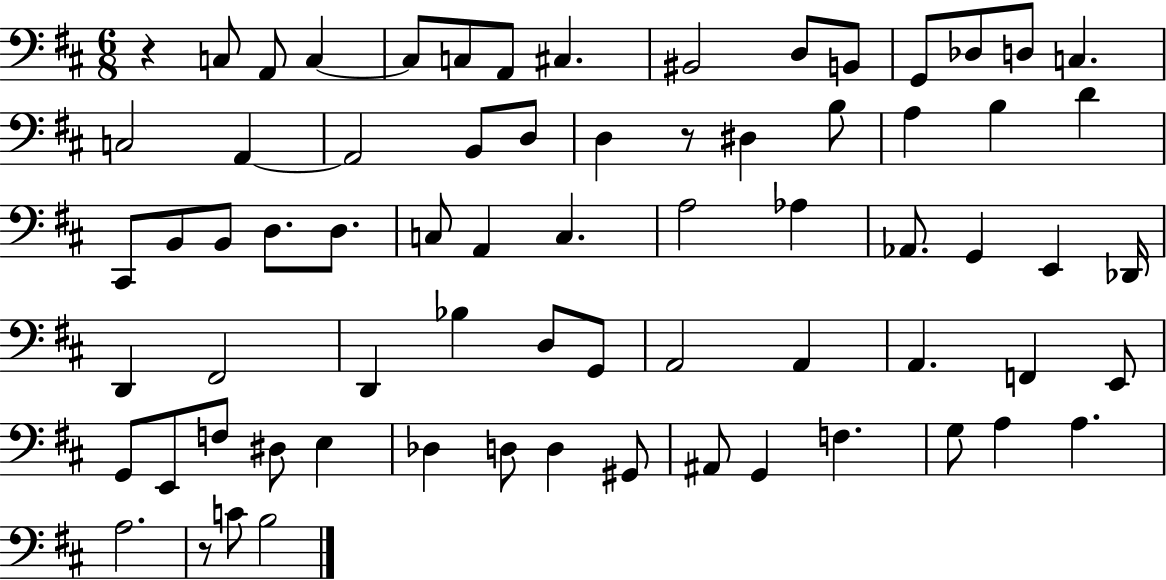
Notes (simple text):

R/q C3/e A2/e C3/q C3/e C3/e A2/e C#3/q. B#2/h D3/e B2/e G2/e Db3/e D3/e C3/q. C3/h A2/q A2/h B2/e D3/e D3/q R/e D#3/q B3/e A3/q B3/q D4/q C#2/e B2/e B2/e D3/e. D3/e. C3/e A2/q C3/q. A3/h Ab3/q Ab2/e. G2/q E2/q Db2/s D2/q F#2/h D2/q Bb3/q D3/e G2/e A2/h A2/q A2/q. F2/q E2/e G2/e E2/e F3/e D#3/e E3/q Db3/q D3/e D3/q G#2/e A#2/e G2/q F3/q. G3/e A3/q A3/q. A3/h. R/e C4/e B3/h